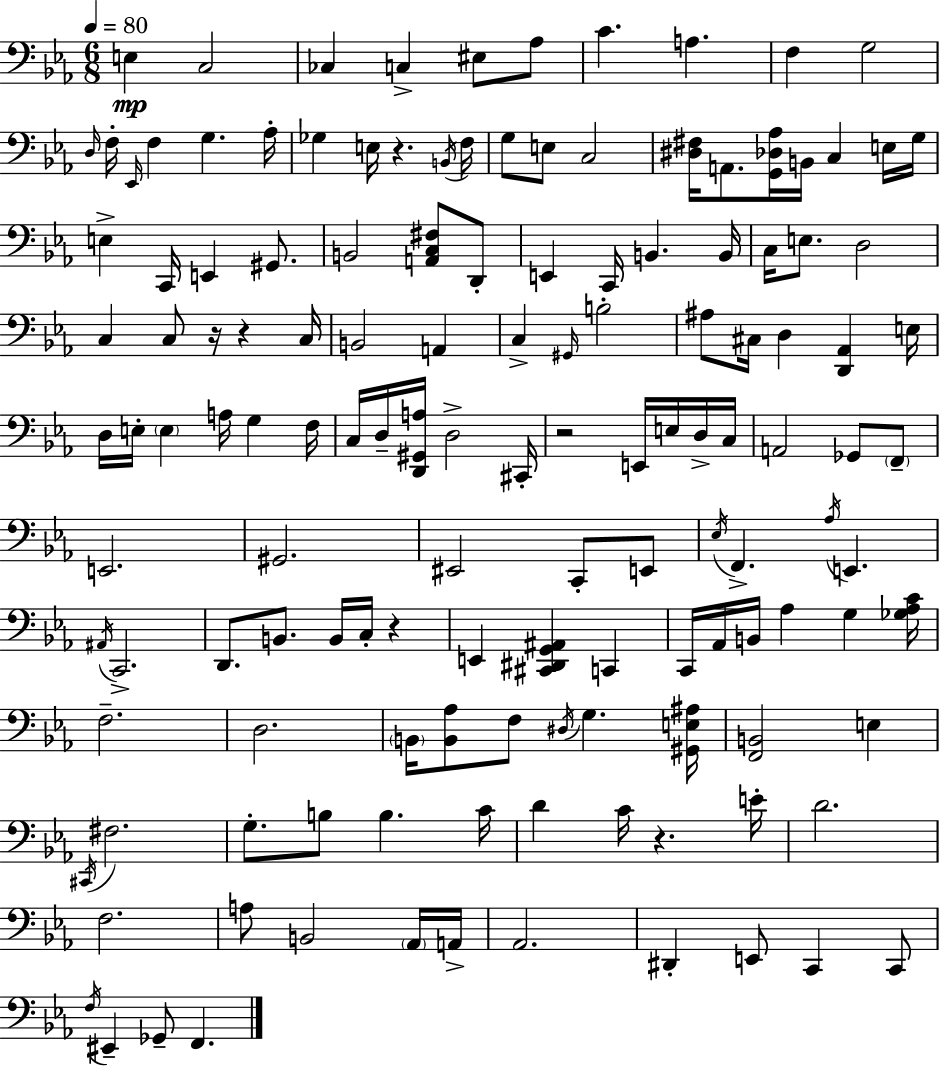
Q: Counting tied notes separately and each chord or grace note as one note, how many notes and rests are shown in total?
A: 139